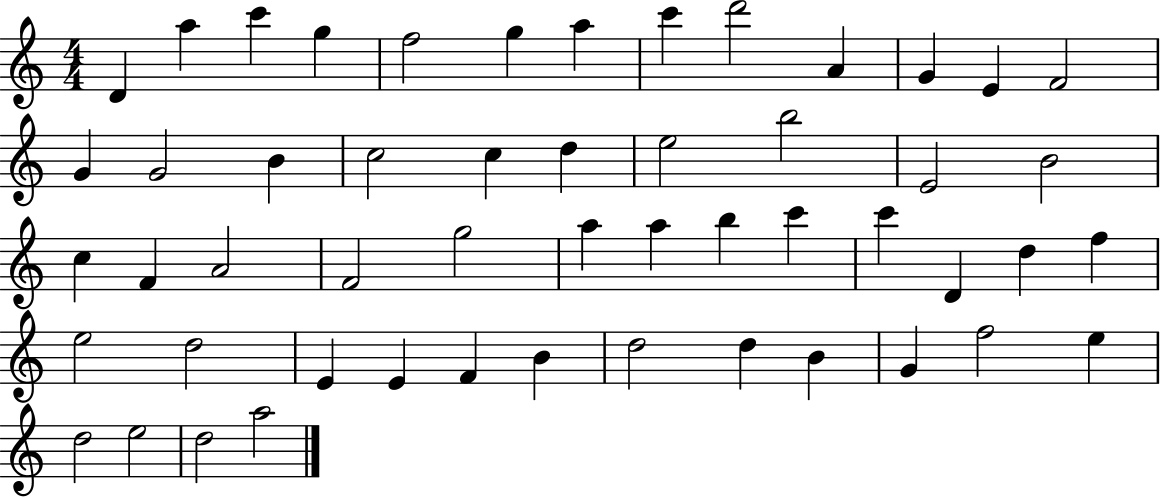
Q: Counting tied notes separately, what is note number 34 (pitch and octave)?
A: D4